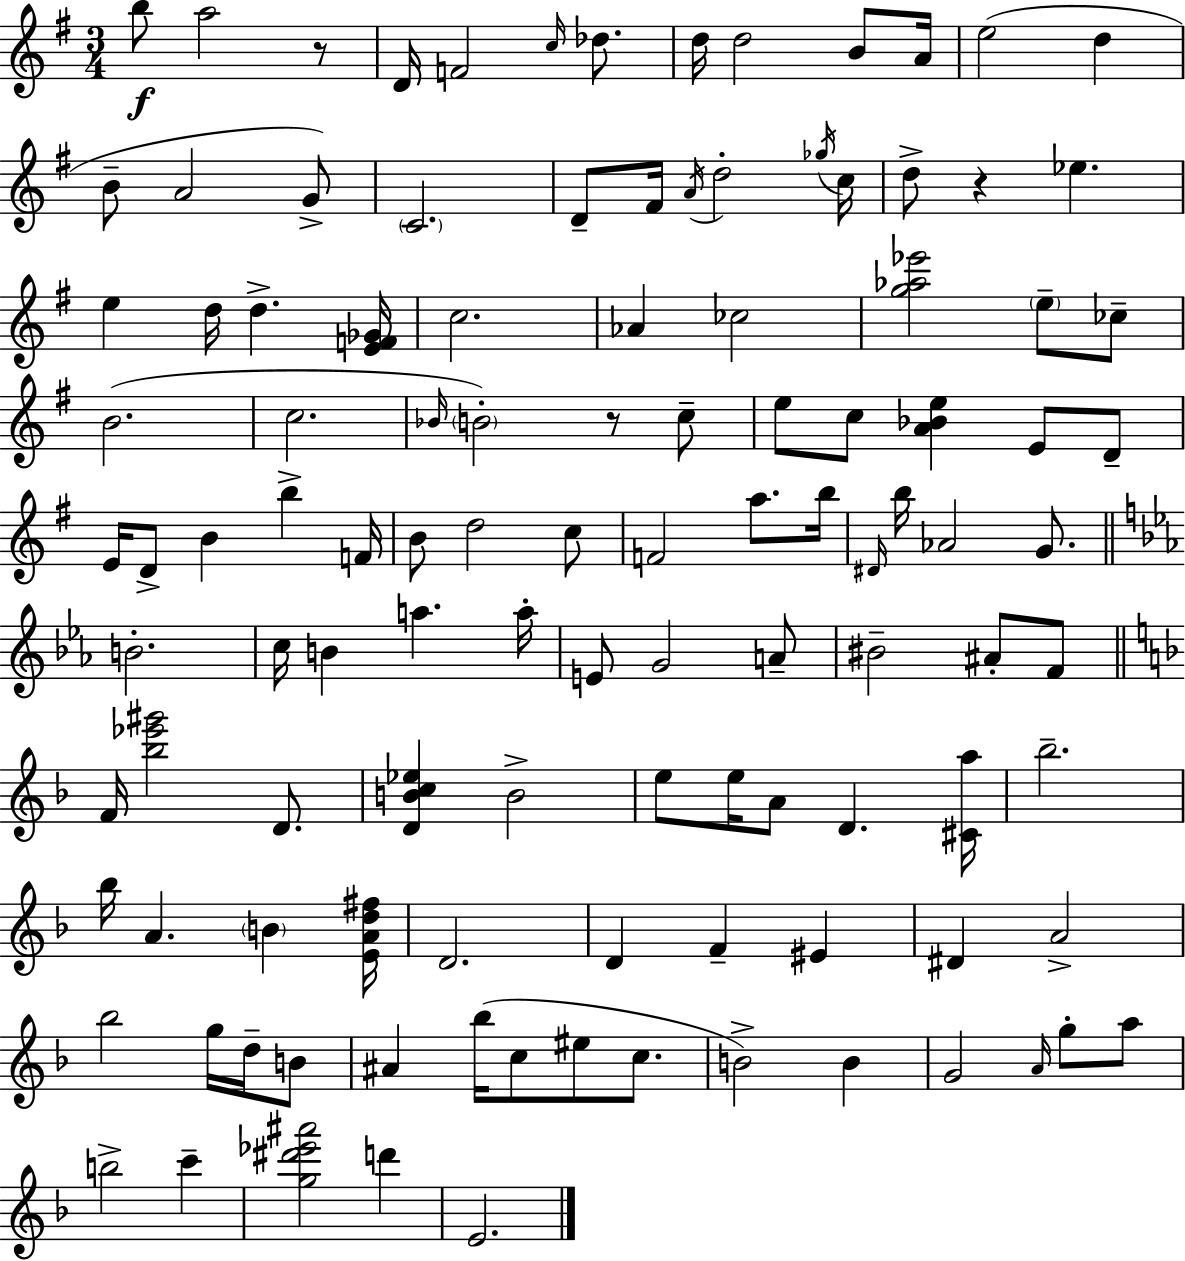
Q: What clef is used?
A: treble